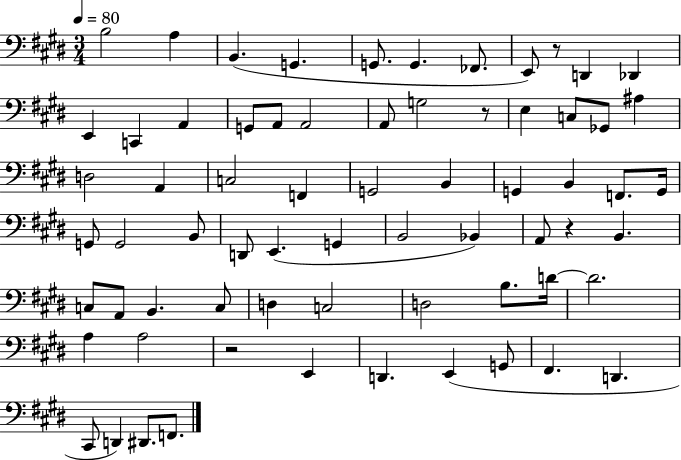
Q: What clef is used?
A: bass